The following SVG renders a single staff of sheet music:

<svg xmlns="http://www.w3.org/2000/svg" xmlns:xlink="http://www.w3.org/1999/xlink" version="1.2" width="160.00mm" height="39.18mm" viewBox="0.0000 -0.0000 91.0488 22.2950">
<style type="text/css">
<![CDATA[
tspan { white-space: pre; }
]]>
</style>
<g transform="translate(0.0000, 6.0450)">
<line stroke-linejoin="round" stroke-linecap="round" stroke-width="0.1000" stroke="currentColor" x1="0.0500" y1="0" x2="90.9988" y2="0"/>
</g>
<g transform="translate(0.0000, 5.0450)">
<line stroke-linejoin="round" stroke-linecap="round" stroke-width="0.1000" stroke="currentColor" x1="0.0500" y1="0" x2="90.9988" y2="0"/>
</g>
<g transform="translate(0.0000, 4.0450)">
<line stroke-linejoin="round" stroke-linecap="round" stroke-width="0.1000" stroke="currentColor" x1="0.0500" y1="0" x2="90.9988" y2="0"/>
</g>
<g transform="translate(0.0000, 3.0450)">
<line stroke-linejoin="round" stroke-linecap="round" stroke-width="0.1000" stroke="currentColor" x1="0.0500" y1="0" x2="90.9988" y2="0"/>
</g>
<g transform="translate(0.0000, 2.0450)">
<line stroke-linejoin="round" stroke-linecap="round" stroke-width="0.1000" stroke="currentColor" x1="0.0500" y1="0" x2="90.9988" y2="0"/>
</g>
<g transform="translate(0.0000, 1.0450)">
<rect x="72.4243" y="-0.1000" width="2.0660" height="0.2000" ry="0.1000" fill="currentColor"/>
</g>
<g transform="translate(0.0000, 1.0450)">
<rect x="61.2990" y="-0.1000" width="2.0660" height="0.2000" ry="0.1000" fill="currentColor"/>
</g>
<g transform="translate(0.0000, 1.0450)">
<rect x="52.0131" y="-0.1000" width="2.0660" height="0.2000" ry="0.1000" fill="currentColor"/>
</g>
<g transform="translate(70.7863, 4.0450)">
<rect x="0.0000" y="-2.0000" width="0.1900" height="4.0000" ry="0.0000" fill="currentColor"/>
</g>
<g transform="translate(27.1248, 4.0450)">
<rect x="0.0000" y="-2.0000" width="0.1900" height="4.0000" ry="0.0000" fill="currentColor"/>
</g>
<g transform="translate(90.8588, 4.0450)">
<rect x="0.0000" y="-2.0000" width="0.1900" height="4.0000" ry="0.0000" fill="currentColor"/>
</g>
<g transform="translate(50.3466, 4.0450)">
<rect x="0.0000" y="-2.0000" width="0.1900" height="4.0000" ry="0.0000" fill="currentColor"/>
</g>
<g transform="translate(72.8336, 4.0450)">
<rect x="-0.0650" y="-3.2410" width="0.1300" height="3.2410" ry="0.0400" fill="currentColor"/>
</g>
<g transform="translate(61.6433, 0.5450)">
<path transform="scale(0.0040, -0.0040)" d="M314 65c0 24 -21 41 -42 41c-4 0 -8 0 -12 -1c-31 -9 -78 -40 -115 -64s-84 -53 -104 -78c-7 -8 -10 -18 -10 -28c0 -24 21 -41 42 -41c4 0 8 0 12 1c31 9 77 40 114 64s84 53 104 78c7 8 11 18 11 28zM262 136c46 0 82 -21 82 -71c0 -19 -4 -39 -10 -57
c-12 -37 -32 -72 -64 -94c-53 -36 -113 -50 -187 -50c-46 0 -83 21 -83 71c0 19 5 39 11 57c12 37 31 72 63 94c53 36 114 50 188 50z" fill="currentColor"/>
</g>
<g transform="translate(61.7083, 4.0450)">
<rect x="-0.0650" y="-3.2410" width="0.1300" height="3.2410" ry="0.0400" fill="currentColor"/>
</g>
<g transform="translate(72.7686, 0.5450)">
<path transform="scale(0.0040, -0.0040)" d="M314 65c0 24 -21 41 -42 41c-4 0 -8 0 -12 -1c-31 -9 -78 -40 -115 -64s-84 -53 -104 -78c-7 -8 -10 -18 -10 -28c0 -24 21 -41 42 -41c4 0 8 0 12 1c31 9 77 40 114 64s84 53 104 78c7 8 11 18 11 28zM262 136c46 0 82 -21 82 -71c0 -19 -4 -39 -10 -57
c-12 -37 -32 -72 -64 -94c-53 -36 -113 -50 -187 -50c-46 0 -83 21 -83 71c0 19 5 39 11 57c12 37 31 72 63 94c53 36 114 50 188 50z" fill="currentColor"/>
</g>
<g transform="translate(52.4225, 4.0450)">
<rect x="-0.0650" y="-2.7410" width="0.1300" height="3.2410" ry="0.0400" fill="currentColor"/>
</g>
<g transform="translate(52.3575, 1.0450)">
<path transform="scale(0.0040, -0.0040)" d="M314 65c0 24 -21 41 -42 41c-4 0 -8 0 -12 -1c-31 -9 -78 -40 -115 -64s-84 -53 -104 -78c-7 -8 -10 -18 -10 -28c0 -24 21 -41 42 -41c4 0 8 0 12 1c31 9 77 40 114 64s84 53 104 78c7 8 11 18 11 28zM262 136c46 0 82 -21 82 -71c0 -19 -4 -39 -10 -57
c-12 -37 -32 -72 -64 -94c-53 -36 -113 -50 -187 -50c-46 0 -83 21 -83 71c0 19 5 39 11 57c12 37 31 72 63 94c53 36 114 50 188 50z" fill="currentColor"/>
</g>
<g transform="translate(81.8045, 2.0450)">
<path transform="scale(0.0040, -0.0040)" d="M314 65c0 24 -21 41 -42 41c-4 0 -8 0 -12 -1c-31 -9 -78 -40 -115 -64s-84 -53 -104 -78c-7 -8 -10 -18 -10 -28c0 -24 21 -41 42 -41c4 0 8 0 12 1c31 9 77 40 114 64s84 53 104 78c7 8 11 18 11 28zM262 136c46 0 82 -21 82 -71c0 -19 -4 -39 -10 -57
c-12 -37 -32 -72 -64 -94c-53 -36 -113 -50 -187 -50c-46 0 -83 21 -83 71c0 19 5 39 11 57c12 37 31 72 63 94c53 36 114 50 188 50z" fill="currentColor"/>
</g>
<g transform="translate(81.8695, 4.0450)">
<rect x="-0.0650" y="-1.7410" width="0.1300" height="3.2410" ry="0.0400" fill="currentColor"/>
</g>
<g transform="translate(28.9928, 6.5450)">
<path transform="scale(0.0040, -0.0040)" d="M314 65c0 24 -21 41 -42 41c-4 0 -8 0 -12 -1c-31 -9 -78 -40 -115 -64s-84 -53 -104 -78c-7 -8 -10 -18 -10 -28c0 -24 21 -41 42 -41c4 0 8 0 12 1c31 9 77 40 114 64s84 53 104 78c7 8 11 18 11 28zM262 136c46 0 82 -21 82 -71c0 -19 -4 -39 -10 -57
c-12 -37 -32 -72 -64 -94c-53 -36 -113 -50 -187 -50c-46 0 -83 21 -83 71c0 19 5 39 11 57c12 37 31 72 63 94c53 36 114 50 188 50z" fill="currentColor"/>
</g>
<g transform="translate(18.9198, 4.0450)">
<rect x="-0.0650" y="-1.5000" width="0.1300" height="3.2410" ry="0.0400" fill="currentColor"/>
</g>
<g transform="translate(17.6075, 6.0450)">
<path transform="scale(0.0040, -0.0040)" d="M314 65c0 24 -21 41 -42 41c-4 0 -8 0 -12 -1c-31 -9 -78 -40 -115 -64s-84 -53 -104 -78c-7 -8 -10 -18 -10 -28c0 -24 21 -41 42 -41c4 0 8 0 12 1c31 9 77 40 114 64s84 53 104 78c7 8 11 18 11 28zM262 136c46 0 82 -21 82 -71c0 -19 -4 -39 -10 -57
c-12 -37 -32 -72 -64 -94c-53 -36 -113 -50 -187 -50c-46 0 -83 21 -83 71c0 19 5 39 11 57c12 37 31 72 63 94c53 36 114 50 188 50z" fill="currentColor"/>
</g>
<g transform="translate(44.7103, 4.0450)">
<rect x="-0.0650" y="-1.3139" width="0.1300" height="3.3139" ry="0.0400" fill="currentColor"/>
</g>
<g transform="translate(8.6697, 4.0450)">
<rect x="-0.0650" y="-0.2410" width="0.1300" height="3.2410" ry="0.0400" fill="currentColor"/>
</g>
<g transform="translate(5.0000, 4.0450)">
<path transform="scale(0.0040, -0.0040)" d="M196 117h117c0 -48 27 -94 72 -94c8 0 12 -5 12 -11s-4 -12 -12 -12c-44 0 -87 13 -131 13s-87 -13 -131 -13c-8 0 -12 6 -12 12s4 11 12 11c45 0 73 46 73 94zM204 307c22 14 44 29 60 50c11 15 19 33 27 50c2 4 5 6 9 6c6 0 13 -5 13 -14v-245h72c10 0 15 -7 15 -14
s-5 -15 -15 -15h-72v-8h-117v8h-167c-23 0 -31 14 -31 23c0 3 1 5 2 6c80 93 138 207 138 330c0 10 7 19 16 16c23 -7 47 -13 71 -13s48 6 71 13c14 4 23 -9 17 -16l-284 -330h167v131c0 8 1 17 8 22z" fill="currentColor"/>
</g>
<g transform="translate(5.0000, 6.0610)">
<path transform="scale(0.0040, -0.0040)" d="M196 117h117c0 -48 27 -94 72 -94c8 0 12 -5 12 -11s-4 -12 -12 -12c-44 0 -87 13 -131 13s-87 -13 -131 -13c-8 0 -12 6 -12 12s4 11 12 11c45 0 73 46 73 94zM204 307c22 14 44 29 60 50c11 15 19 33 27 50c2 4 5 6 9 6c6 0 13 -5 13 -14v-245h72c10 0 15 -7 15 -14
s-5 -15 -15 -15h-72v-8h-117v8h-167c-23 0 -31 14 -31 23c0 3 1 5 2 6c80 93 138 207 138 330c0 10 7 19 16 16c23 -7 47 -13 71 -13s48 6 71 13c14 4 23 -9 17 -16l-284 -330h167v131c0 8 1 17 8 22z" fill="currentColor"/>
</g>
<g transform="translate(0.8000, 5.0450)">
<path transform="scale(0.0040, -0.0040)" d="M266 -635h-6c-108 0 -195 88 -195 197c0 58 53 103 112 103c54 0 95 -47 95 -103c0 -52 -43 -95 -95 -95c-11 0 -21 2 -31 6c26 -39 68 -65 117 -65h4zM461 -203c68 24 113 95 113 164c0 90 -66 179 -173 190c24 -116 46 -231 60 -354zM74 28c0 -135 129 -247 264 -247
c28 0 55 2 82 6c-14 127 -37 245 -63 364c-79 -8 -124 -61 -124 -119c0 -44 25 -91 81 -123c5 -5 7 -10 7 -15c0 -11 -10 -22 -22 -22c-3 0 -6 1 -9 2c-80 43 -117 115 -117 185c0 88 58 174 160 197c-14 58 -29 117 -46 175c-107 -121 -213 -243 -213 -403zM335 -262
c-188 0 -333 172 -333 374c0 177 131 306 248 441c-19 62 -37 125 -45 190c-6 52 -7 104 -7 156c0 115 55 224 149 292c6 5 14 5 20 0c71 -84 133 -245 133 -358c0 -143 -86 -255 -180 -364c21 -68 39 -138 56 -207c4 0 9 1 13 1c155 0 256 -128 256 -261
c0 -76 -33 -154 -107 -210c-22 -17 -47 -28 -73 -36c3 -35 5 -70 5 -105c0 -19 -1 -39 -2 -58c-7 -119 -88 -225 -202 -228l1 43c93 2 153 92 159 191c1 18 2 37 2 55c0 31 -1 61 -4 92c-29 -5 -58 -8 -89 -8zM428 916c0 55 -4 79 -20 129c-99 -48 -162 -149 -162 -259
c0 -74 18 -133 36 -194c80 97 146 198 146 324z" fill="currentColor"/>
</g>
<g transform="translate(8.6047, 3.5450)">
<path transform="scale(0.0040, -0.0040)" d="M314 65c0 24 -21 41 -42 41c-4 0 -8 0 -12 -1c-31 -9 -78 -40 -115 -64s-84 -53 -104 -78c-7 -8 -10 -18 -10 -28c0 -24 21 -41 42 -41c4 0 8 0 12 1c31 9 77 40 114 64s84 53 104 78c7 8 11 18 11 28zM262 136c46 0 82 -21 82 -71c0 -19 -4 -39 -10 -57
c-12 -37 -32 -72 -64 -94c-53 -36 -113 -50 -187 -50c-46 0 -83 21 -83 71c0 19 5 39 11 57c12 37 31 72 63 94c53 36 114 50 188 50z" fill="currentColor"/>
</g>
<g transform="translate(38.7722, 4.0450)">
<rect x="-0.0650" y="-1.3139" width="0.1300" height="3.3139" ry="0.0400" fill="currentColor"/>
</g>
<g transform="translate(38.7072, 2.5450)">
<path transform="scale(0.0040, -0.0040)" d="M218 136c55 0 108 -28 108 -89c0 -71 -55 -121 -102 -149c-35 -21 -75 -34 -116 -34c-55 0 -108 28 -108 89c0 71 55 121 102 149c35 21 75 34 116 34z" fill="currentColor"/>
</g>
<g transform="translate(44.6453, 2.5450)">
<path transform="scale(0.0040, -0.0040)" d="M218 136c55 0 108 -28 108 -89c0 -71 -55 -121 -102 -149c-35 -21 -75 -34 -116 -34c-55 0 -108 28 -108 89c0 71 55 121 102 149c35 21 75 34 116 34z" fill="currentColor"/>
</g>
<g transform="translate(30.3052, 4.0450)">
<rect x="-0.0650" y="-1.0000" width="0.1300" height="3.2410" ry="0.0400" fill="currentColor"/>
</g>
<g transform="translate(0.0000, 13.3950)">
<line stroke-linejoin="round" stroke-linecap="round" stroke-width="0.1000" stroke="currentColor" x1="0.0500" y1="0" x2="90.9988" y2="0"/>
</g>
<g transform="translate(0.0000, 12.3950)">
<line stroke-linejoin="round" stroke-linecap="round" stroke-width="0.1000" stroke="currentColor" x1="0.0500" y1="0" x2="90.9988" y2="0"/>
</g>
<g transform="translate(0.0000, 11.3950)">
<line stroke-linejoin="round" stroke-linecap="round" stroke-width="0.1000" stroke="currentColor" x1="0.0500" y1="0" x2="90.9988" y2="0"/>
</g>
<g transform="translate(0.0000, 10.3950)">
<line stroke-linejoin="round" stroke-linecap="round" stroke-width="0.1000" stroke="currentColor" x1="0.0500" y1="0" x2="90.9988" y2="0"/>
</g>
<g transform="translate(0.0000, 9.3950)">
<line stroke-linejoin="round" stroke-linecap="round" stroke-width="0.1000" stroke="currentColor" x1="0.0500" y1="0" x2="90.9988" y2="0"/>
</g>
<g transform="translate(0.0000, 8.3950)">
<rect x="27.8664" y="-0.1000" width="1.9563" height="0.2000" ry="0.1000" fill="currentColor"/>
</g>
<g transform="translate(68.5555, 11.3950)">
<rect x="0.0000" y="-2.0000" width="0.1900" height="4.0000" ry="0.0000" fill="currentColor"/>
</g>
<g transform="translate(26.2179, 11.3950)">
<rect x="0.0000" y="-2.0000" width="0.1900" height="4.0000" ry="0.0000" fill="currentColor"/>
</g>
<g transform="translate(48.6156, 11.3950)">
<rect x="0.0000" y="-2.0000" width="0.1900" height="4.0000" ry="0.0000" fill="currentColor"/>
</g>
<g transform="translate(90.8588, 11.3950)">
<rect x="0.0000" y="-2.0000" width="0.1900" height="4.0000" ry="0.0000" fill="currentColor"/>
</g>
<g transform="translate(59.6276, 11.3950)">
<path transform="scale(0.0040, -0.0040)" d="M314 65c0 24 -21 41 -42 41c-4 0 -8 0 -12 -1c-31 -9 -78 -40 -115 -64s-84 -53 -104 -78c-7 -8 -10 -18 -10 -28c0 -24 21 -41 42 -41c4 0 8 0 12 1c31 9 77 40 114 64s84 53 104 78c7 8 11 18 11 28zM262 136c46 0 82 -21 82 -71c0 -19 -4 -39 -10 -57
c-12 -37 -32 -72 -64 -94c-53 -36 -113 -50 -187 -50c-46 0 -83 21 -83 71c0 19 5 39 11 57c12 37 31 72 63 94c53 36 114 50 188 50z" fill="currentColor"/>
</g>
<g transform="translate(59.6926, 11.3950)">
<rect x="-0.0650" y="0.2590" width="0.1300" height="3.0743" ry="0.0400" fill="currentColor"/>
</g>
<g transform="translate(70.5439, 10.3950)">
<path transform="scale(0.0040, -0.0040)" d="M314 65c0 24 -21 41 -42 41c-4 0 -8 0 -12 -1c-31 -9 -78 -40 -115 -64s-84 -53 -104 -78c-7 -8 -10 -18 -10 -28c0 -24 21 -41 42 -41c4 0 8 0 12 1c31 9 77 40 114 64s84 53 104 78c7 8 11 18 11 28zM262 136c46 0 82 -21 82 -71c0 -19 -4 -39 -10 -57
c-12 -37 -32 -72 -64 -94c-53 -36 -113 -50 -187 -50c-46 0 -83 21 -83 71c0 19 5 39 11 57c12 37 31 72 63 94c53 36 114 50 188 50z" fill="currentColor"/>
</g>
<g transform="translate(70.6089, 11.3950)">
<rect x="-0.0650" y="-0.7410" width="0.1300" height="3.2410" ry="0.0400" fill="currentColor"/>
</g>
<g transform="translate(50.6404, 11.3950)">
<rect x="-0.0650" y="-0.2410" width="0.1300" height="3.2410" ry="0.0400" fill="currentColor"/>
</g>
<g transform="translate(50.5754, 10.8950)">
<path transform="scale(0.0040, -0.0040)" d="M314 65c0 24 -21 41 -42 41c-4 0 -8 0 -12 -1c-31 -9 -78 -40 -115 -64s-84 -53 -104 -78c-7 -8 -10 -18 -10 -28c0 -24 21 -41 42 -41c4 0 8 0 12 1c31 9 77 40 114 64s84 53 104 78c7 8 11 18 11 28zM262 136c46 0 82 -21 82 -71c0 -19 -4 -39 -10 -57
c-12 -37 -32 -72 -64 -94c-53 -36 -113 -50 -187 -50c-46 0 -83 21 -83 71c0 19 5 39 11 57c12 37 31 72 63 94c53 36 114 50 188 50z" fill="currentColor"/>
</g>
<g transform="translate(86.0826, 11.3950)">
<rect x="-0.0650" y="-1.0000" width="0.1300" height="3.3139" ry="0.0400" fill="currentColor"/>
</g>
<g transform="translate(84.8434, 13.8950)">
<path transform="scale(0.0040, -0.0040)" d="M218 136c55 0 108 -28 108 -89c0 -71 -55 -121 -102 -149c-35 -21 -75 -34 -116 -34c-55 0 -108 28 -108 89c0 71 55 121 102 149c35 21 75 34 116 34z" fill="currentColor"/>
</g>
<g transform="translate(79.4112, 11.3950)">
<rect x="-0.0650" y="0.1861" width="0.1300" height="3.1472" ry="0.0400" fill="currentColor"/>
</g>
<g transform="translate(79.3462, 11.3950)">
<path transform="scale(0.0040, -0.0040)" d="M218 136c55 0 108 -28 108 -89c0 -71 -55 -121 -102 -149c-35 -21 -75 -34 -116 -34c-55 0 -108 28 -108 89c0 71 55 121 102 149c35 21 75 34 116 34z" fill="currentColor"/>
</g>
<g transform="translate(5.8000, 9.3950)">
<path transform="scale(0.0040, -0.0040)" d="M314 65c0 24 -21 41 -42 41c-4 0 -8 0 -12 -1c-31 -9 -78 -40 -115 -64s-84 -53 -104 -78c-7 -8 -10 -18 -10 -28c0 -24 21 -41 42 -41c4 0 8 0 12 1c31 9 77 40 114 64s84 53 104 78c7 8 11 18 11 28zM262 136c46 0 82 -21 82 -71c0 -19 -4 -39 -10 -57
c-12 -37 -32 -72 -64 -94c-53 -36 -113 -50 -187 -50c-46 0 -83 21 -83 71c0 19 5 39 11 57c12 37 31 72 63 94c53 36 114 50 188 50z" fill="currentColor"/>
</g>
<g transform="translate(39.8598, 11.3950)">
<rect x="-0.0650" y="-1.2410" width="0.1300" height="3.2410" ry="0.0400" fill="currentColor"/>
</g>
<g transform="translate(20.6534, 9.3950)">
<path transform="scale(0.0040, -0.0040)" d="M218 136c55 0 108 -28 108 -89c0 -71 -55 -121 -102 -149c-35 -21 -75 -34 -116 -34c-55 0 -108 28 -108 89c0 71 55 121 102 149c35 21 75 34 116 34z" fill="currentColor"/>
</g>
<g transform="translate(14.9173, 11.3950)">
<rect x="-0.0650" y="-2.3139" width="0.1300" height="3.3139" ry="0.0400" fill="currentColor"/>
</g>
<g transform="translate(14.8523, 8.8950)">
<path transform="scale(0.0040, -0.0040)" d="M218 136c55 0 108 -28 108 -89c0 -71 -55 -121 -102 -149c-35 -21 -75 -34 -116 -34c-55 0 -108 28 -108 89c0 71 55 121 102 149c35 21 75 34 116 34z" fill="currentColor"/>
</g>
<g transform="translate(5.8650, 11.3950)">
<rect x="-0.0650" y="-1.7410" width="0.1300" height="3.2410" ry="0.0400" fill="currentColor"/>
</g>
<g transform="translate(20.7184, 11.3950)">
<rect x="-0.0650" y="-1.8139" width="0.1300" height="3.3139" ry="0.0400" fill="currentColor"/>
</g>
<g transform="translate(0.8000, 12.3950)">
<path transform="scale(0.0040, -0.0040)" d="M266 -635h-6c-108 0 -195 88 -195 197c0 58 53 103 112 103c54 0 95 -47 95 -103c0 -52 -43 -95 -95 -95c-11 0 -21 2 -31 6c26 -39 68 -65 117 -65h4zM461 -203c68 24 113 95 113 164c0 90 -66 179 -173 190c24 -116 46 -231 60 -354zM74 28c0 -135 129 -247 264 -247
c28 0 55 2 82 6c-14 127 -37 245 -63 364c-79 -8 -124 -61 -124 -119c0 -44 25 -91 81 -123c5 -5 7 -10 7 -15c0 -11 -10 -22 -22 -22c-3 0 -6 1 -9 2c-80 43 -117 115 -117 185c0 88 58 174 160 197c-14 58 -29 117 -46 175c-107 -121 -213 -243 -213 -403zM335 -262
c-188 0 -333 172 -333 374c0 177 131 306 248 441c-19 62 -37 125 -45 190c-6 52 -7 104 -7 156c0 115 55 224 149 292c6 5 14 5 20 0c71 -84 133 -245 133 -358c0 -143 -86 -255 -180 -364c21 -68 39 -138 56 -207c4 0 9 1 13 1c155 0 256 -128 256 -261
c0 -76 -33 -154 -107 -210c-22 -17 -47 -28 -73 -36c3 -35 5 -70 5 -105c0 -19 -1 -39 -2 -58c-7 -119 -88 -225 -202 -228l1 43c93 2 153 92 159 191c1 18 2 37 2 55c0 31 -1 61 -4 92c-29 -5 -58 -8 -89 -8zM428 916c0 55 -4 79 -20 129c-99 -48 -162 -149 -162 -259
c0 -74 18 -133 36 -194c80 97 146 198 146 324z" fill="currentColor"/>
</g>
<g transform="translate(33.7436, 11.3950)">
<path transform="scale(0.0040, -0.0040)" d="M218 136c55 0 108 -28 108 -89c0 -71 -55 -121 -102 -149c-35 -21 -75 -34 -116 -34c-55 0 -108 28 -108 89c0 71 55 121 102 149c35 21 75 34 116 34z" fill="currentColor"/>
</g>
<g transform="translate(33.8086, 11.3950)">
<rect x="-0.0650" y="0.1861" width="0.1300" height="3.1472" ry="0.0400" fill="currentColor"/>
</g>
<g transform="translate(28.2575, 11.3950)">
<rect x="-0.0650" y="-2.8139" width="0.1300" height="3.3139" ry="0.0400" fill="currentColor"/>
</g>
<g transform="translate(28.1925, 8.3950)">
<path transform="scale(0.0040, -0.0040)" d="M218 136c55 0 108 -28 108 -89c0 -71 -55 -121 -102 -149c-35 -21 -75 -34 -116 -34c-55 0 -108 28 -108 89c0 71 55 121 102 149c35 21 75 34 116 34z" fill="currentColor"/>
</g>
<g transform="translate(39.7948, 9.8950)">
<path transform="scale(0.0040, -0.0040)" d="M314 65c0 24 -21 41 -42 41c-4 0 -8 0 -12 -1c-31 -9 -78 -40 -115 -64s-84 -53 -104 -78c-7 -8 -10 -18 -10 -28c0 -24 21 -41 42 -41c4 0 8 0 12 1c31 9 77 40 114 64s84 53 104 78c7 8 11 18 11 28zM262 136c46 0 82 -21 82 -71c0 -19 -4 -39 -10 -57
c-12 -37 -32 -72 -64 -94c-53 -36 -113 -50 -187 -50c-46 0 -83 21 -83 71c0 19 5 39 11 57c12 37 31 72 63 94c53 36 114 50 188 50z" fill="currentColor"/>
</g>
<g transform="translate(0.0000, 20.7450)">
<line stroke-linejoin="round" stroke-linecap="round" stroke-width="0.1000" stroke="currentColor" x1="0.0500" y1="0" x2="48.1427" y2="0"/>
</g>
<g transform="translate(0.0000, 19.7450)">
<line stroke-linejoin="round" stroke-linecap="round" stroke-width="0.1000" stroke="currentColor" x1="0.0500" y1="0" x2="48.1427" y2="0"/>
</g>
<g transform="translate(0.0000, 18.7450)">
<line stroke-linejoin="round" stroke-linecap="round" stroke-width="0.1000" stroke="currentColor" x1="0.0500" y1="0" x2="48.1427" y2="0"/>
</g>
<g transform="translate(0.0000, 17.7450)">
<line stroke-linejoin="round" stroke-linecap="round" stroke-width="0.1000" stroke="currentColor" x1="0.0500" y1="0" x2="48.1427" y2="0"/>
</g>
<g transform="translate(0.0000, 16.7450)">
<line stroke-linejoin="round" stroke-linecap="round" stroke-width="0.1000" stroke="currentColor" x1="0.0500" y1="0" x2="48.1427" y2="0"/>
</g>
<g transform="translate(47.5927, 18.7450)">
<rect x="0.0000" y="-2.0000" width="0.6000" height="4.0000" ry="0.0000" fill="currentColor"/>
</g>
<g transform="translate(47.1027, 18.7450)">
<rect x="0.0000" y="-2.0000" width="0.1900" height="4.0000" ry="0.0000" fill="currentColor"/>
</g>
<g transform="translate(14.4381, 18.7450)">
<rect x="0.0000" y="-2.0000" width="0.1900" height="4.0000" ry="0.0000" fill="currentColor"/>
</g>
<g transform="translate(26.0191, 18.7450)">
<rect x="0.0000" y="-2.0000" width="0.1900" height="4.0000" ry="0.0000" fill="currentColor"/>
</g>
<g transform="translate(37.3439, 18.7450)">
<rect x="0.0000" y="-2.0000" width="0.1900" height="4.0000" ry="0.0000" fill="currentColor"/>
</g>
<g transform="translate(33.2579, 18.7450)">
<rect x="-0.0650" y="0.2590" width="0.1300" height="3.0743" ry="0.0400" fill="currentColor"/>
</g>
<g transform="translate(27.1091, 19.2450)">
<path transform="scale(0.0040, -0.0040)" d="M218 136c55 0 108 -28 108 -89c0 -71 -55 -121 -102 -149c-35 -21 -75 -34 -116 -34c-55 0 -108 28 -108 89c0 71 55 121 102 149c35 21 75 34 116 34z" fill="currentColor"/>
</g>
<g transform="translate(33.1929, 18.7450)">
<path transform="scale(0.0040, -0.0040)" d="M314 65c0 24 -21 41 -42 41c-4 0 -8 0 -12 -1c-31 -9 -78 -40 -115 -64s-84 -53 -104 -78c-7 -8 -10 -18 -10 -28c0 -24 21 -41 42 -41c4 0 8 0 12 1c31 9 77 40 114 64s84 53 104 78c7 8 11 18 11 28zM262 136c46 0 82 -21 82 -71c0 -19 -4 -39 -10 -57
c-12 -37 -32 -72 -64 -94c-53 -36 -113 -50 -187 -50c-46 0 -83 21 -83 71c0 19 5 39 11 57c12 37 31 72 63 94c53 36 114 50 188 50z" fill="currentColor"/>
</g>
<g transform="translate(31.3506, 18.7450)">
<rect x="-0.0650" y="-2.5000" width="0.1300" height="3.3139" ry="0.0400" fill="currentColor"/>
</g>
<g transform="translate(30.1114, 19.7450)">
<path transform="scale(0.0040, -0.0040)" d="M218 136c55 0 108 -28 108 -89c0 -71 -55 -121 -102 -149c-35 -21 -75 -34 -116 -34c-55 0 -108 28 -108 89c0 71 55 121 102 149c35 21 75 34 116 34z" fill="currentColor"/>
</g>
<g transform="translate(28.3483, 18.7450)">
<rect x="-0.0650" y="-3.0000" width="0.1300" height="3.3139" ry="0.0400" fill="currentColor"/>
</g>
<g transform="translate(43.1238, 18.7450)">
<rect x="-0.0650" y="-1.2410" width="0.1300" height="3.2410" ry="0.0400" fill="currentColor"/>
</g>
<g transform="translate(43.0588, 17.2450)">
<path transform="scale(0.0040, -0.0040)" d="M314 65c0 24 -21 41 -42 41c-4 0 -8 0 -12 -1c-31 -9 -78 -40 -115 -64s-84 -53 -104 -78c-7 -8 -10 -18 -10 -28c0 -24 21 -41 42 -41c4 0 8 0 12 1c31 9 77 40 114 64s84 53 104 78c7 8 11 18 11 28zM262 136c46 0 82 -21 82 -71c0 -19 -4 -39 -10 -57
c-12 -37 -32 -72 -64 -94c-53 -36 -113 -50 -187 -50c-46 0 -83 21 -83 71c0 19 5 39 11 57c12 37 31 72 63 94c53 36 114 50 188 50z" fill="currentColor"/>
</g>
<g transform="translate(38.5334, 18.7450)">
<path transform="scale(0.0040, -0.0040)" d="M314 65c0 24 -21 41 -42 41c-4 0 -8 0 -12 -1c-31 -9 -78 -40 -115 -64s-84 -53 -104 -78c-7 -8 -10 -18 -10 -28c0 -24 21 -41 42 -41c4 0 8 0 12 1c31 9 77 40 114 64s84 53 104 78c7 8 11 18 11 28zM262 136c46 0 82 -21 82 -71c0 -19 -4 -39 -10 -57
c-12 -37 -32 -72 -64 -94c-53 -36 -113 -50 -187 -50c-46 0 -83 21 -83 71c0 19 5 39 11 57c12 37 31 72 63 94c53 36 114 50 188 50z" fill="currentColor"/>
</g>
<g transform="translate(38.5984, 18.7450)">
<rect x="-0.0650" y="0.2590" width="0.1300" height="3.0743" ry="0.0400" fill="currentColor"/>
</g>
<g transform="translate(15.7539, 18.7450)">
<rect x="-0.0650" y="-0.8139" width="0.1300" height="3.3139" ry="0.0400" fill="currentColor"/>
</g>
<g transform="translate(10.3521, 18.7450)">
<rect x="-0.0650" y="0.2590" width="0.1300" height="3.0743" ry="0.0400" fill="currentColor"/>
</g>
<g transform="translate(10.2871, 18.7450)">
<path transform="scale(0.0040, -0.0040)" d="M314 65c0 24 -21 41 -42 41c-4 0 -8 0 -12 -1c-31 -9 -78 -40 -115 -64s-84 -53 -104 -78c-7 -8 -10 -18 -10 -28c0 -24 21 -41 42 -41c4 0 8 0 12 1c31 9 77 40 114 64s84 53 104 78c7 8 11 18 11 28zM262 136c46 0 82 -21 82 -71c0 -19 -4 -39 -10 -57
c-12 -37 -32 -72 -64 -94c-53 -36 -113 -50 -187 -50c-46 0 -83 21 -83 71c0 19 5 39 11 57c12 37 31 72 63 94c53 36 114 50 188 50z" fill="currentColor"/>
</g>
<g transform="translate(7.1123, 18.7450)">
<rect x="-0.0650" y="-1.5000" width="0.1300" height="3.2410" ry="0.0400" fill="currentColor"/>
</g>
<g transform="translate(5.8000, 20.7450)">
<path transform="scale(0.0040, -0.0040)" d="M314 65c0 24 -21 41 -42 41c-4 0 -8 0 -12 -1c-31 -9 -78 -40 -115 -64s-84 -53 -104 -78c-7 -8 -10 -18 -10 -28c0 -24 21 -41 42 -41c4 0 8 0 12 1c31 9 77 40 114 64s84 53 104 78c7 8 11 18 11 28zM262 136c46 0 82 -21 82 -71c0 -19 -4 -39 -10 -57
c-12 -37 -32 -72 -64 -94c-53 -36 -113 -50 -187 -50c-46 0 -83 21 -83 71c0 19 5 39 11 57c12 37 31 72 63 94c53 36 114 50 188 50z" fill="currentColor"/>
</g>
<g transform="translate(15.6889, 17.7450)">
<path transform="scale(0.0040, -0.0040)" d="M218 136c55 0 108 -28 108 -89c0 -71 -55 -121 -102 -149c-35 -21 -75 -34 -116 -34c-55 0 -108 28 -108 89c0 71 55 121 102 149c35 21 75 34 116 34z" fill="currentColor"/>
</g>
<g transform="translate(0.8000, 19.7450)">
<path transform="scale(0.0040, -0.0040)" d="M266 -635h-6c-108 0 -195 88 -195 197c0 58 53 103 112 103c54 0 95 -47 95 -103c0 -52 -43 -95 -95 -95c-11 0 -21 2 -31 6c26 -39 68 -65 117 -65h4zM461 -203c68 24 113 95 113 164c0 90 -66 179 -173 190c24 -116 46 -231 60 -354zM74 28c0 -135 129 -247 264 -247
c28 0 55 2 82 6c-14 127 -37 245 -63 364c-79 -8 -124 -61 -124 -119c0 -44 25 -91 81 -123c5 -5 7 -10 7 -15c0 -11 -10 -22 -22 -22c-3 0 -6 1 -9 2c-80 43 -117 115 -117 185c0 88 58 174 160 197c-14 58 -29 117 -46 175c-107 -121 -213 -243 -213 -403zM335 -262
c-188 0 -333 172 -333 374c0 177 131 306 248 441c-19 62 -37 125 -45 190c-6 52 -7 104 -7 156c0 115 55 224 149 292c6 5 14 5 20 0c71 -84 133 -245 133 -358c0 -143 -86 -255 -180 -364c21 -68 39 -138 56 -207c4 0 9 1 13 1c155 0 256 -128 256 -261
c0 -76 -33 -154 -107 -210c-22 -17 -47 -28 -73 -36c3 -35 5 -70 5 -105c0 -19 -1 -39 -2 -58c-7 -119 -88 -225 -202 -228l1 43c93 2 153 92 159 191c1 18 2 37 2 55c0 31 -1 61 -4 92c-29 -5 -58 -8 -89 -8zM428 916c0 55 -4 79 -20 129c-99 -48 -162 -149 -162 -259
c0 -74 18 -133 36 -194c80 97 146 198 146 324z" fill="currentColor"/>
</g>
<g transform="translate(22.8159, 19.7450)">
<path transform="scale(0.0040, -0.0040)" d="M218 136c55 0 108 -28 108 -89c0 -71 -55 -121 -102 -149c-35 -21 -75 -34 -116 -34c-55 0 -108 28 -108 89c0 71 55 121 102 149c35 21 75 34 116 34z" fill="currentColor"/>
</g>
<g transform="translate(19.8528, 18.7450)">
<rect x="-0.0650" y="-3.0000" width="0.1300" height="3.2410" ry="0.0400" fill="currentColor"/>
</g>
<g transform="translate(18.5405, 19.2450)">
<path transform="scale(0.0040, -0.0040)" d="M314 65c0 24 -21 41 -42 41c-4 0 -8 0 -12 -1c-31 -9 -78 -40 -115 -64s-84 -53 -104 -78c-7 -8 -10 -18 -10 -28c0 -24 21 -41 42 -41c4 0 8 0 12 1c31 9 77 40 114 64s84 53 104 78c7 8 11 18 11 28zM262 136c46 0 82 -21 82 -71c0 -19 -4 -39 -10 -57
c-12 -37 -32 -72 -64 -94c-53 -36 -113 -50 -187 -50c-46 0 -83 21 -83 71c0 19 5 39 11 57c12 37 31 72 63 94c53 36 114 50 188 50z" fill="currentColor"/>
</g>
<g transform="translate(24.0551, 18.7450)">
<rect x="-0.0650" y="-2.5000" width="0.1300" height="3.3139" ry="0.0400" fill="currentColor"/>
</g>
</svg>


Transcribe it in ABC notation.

X:1
T:
M:4/4
L:1/8
K:C
c4 E4 | D4 e2 e2 | a4 b4 | b4 f4 |
f4 g2 f2 | a2 B2 e4 | c4 B4 | d4 B2 D2 |
E4 B4 | d2 A4 G2 | A2 G2 B4 | B4 e4 |]